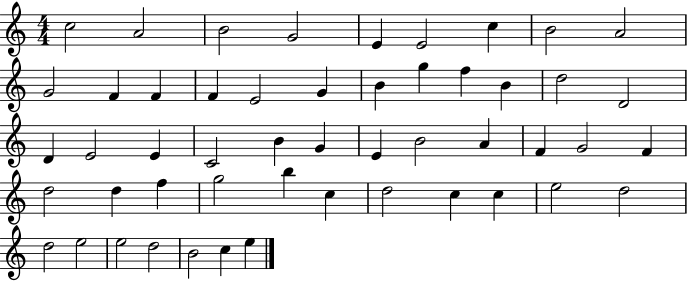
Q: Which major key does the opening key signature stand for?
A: C major